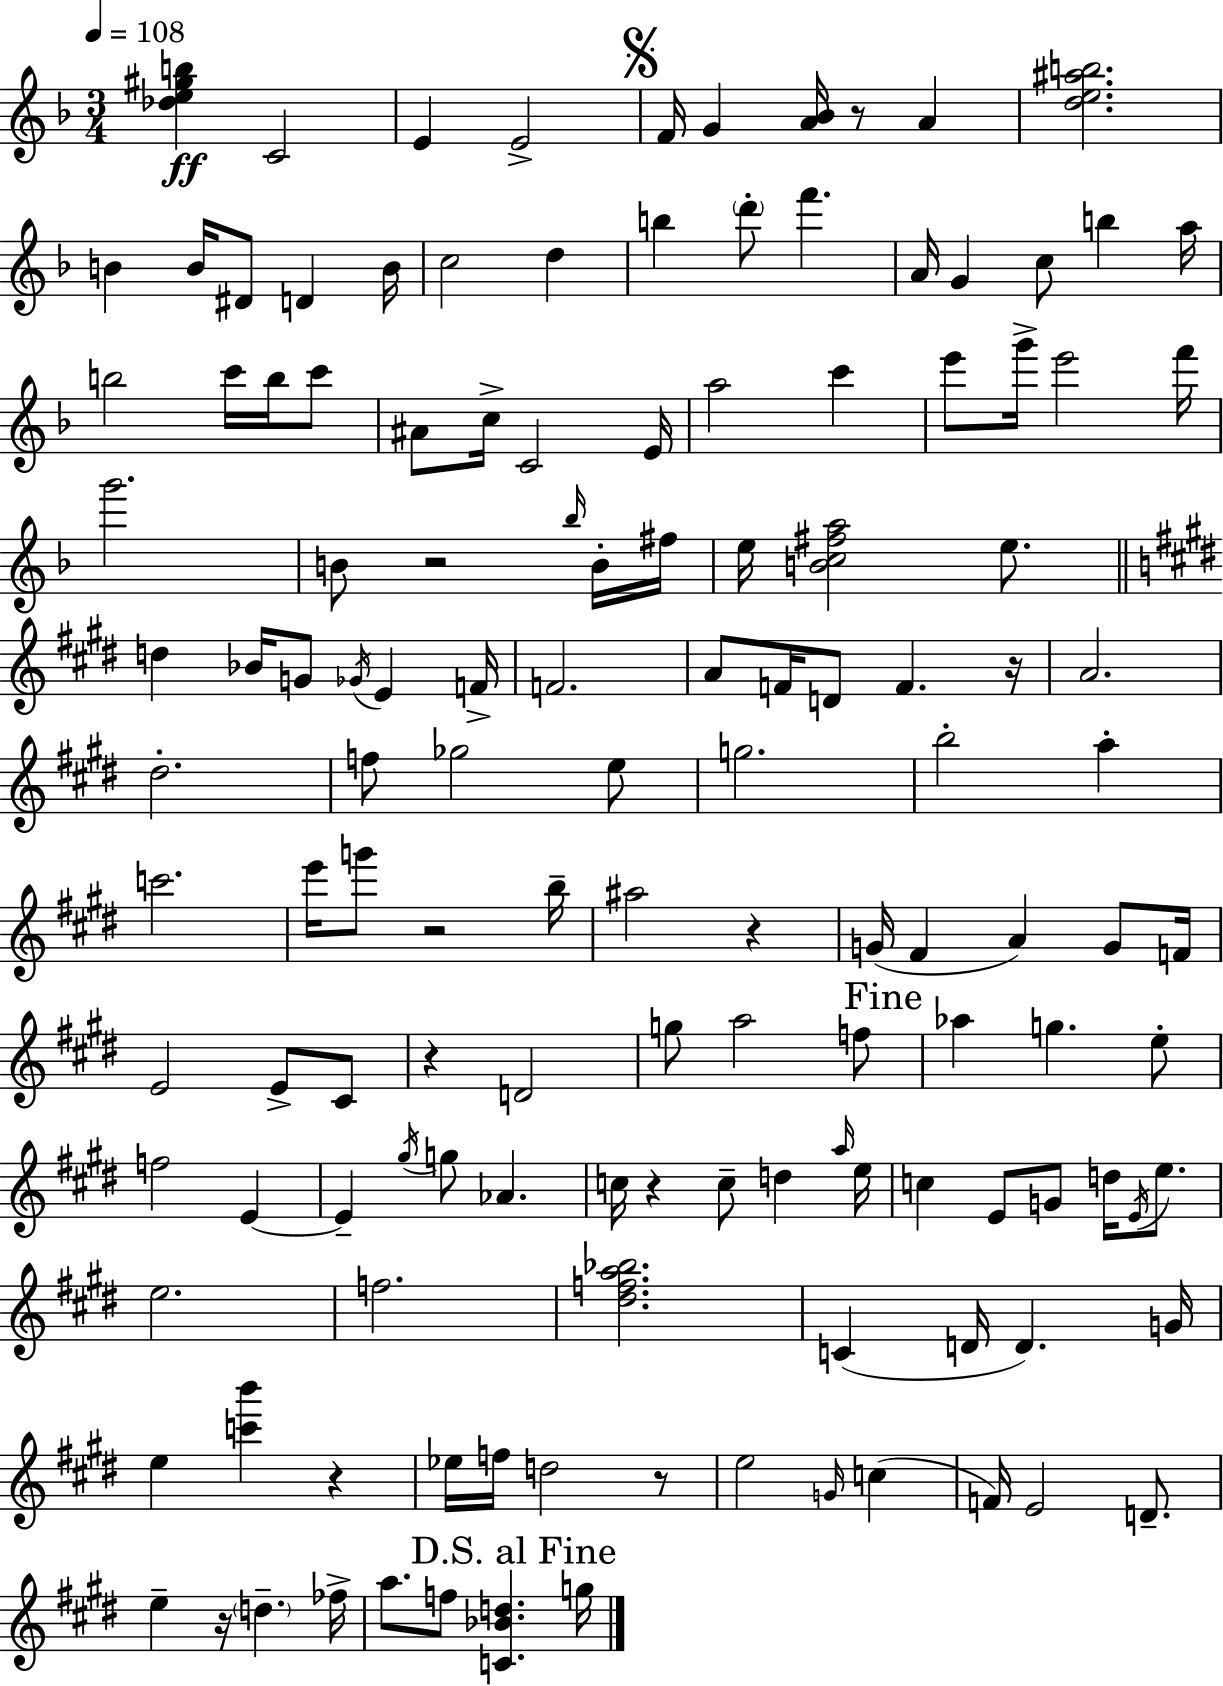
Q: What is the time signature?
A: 3/4